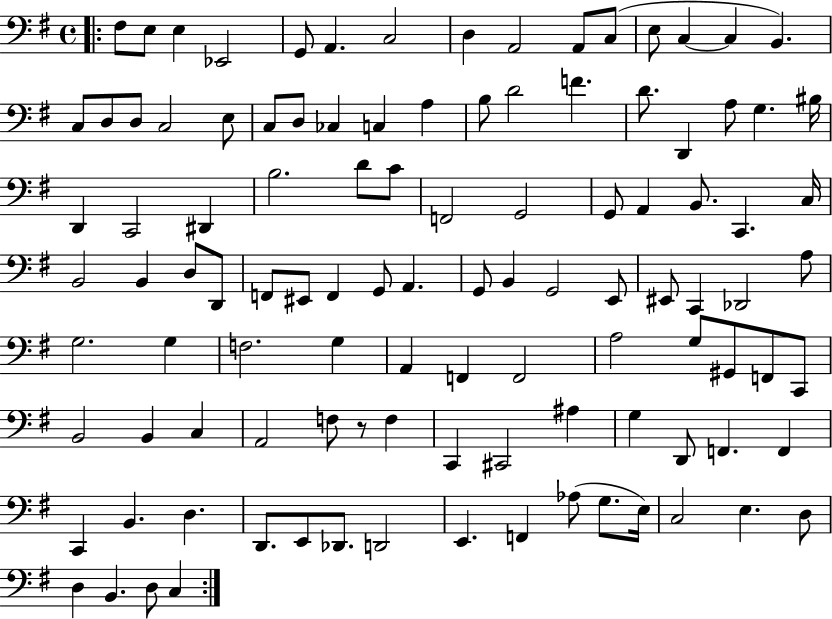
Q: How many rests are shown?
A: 1